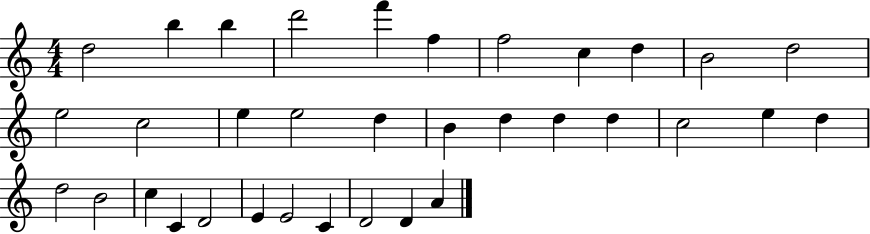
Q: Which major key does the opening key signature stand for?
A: C major